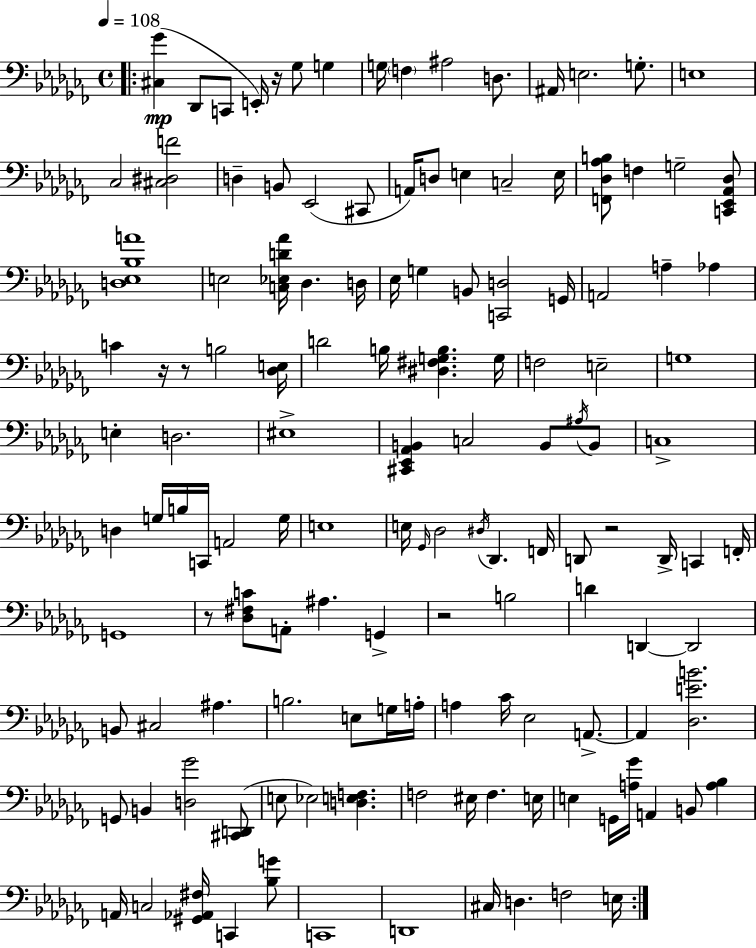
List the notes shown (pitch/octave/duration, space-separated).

[C#3,Gb4]/q Db2/e C2/e E2/s R/s Gb3/e G3/q G3/s F3/q A#3/h D3/e. A#2/s E3/h. G3/e. E3/w Cb3/h [C#3,D#3,F4]/h D3/q B2/e Eb2/h C#2/e A2/s D3/e E3/q C3/h E3/s [F2,Db3,Ab3,B3]/e F3/q G3/h [C2,Eb2,Ab2,Db3]/e [D3,Eb3,Bb3,A4]/w E3/h [C3,Eb3,D4,Ab4]/s Db3/q. D3/s Eb3/s G3/q B2/e [C2,D3]/h G2/s A2/h A3/q Ab3/q C4/q R/s R/e B3/h [Db3,E3]/s D4/h B3/s [D#3,F#3,G3,B3]/q. G3/s F3/h E3/h G3/w E3/q D3/h. E#3/w [C#2,Eb2,Ab2,B2]/q C3/h B2/e {A#3/s} B2/e C3/w D3/q G3/s B3/s C2/s A2/h G3/s E3/w E3/s {Gb2/s} Db3/h {D#3/s} Db2/q. F2/s D2/e R/h D2/s C2/q F2/s G2/w R/e [Db3,F#3,C4]/e A2/e A#3/q. G2/q R/h B3/h D4/q D2/q D2/h B2/e C#3/h A#3/q. B3/h. E3/e G3/s A3/s A3/q Cb4/s Eb3/h A2/e. A2/q [Db3,E4,B4]/h. G2/e B2/q [D3,Gb4]/h [C#2,D2]/e E3/e Eb3/h [D3,E3,F3]/q. F3/h E#3/s F3/q. E3/s E3/q G2/s [A3,Gb4]/s A2/q B2/e [A3,Bb3]/q A2/s C3/h [G#2,Ab2,F#3]/s C2/q [Bb3,G4]/e C2/w D2/w C#3/s D3/q. F3/h E3/s